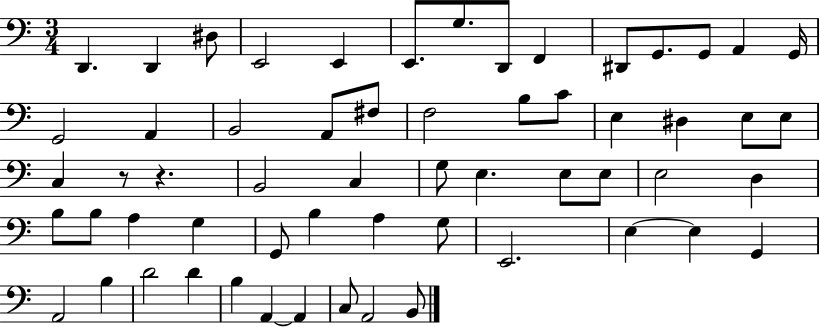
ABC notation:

X:1
T:
M:3/4
L:1/8
K:C clef=bass
D,,3 D,,2 ^D, | E,,4 E,,2 | E,,3/2 G,3/2 D,, F,,2 | ^D,, G,,3/2 G,, A,,2 G,,/2 |
G,,4 A,,2 | B,,4 A,, ^F, | F,4 B, C | E,2 ^D,2 E, E, |
C,2 z z3 | B,,4 C,2 | G, E,3 E, E, | E,4 D,2 |
B, B, A,2 G,2 | G,, B,2 A,2 G, | E,,6 | E,2- E,2 G,,2 |
A,,4 B,2 | D4 D2 | B,2 A,,2- A,,2 | C, A,,4 B,, |]